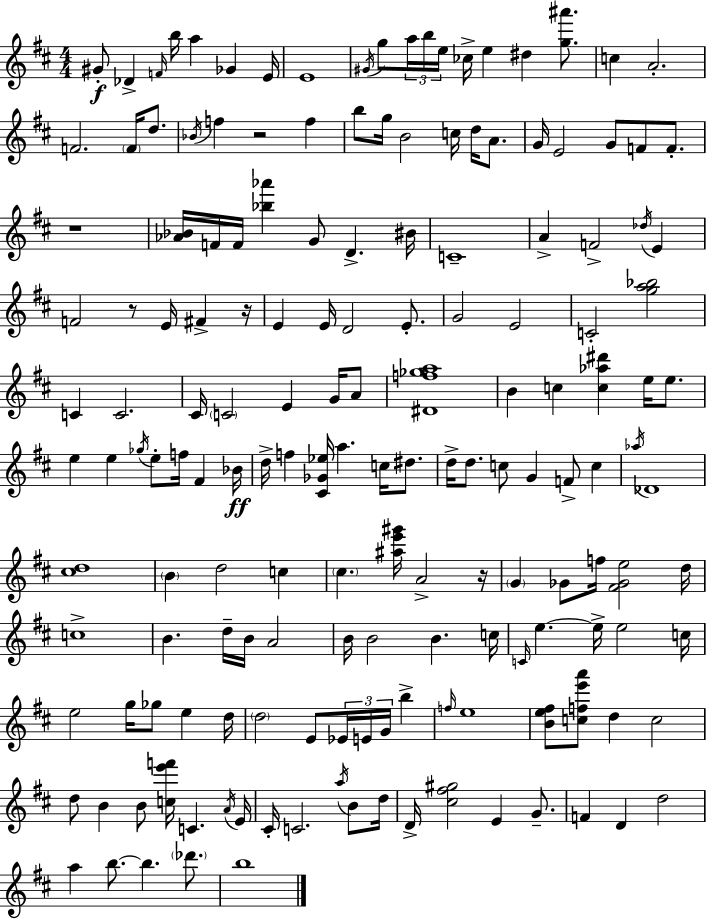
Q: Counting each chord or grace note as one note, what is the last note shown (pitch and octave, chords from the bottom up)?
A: B5